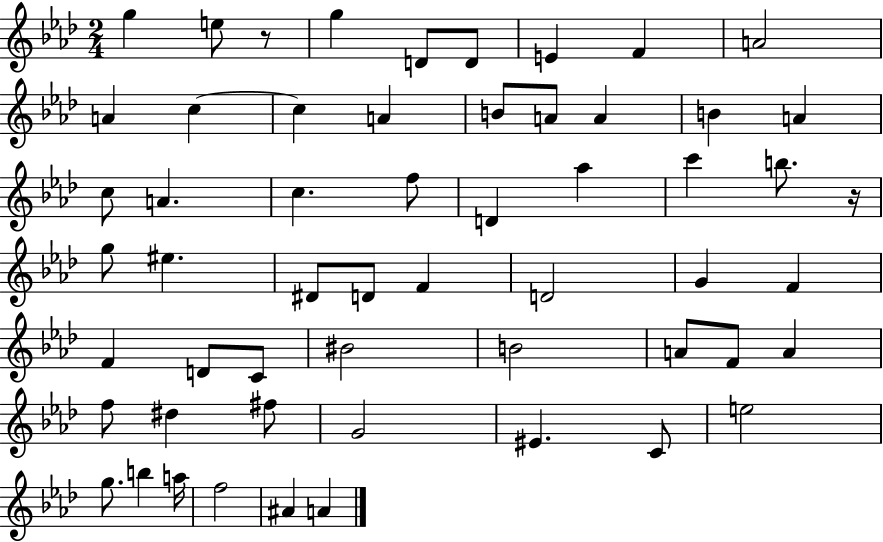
{
  \clef treble
  \numericTimeSignature
  \time 2/4
  \key aes \major
  g''4 e''8 r8 | g''4 d'8 d'8 | e'4 f'4 | a'2 | \break a'4 c''4~ | c''4 a'4 | b'8 a'8 a'4 | b'4 a'4 | \break c''8 a'4. | c''4. f''8 | d'4 aes''4 | c'''4 b''8. r16 | \break g''8 eis''4. | dis'8 d'8 f'4 | d'2 | g'4 f'4 | \break f'4 d'8 c'8 | bis'2 | b'2 | a'8 f'8 a'4 | \break f''8 dis''4 fis''8 | g'2 | eis'4. c'8 | e''2 | \break g''8. b''4 a''16 | f''2 | ais'4 a'4 | \bar "|."
}